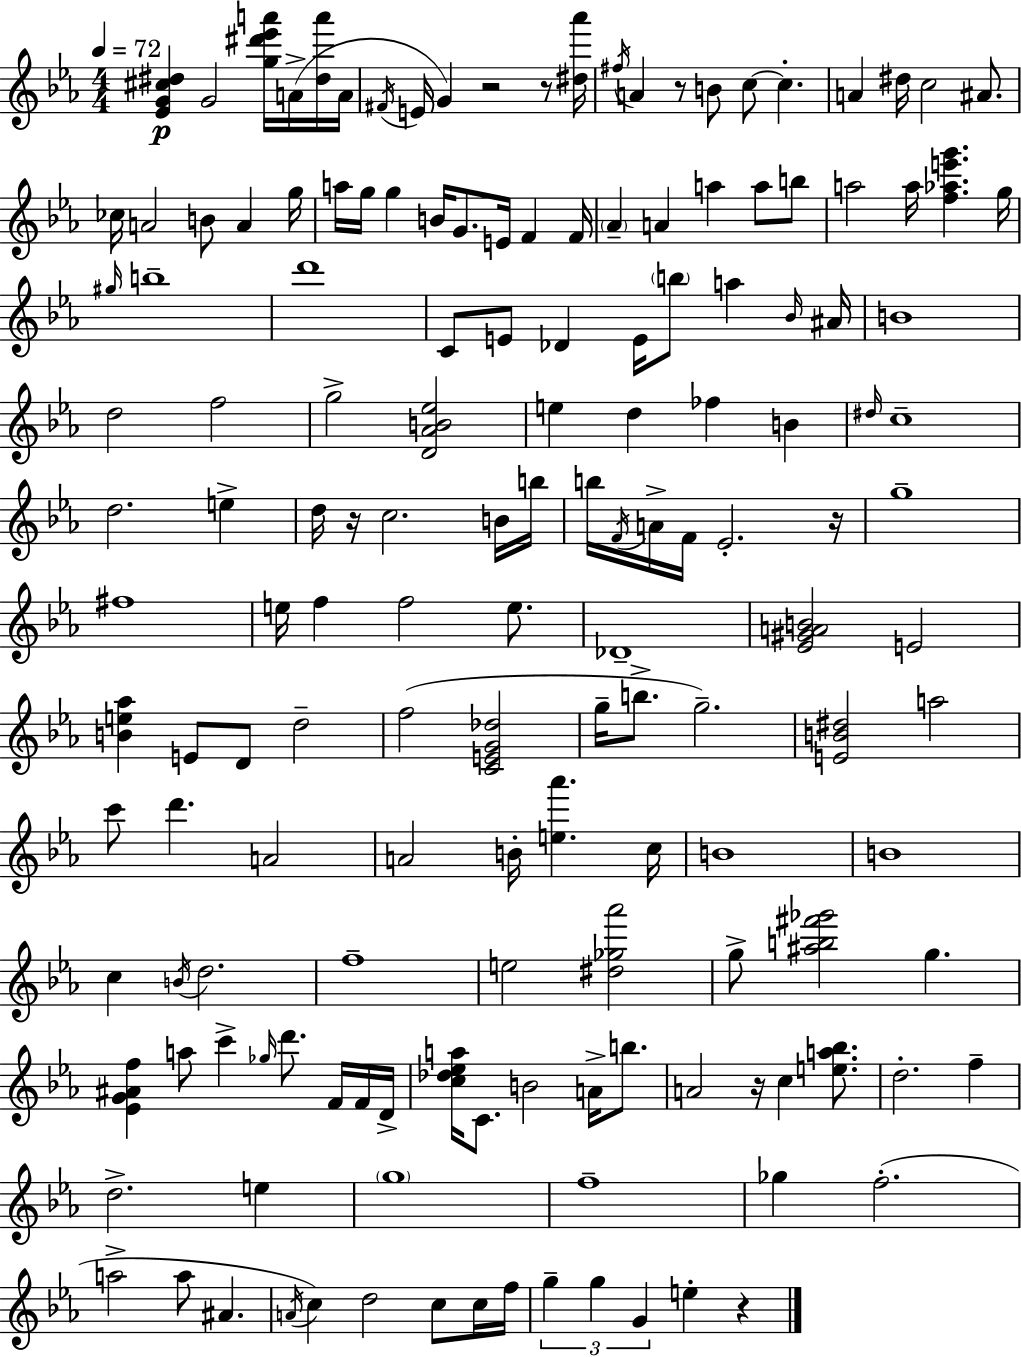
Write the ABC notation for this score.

X:1
T:
M:4/4
L:1/8
Q:1/4=72
K:Cm
!p![EG^c^d]2 G4 [g^d'e'=a']/2 (!accent!=A/2 [^d=a']/2 =A/2 | {/^F/2} =E/2 G2) z4 z [^da']/2 | {/^f/2} =A2 z =B c- .c3 | =A2 ^d/2 c4 ^A3/2 |
_c/2 =A4 =B =A2 g/2 | =a/2 g/2 g2 =B/2 G3/2 =E/2 F2 F/2 | !tenuto!A2 =A2 =a2 =a =b | =a4 =a/2 [f_a=e'g']3 g/2 |
{^g/2} !tenuto!=b8 | d'8 | C =E _D2 =E/2 =b =a2 {_B/2} ^A/2 | =B8 |
d4 f4 | !accent!g4 [DA=Be]4 | =e2 d2 _f2 =B2 | {^d/2} !tenuto!c8 |
d6 !accent!=e2 | d/2 z/2 c6 =B/2 =b/2 | =b/2 {/F/2} !accent!=A/2 F/2 .E6 z/2 | !tenuto!g8 |
^f8 | =e/2 f2 f4 =e3/2 | !tenuto!_D8 | [E^G=A=B]4 =E4 |
[=B=ea]2 =E D !tenuto!d4 | (f4 [C=EG_d]4 | !tenuto!g/2 !accent!=b3/2 !tenuto!g6) | [=E=B^d]4 =a4 |
c' d'3 =A4 | =A4 .=B/2 [=e_a']3 c/2 | =B8 | =B8 |
c2 {/=B/2} d6 | !tenuto!f8 | =e4 [^d_ga']4 | !accent!g [^a=b^f'_g']4 =g3 |
[EG^Af]2 =a !accent!c'2 {_g/2} d'3/2 F/2 F/2 !accent!D/2 | [c_de=a]/2 C3/2 =B4 !accent!=A/2 =b3/2 | =A4 z/2 c2 [=e=ab]3/2 | .d6 !tenuto!f2 |
!accent!d6 =e2 | g8 | !tenuto!f8 | _g2 (.f6 |
!accent!=a4 =a ^A3 | {/=A/2} c2) d4 c c/2 f/2 | (3!tenuto!g2 g2 G2 .=e2 z2 |]